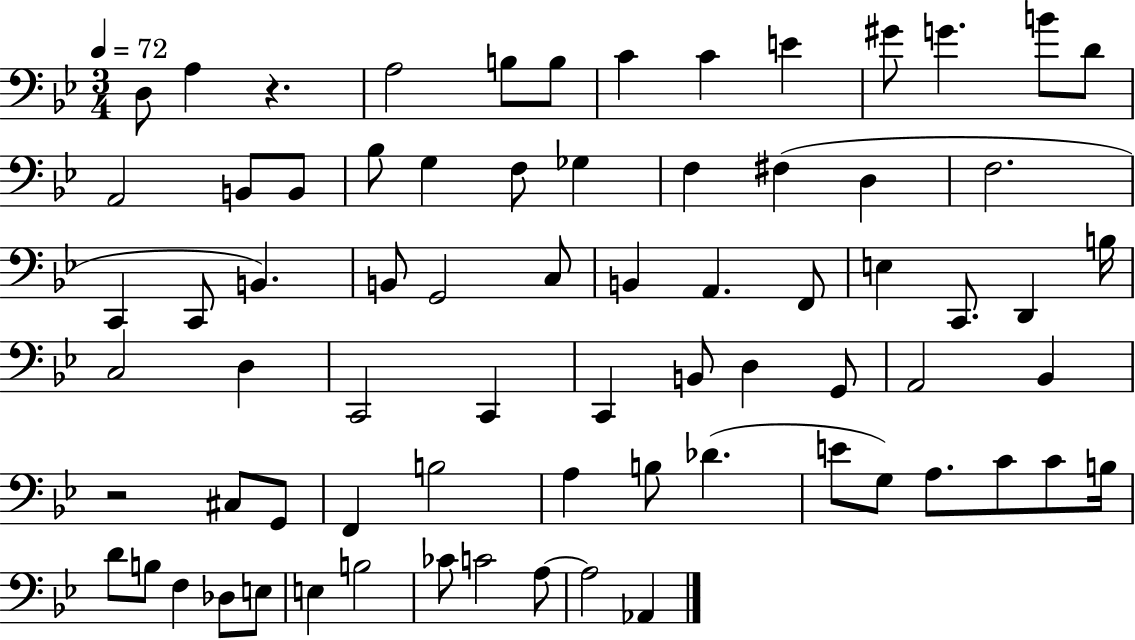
{
  \clef bass
  \numericTimeSignature
  \time 3/4
  \key bes \major
  \tempo 4 = 72
  d8 a4 r4. | a2 b8 b8 | c'4 c'4 e'4 | gis'8 g'4. b'8 d'8 | \break a,2 b,8 b,8 | bes8 g4 f8 ges4 | f4 fis4( d4 | f2. | \break c,4 c,8 b,4.) | b,8 g,2 c8 | b,4 a,4. f,8 | e4 c,8. d,4 b16 | \break c2 d4 | c,2 c,4 | c,4 b,8 d4 g,8 | a,2 bes,4 | \break r2 cis8 g,8 | f,4 b2 | a4 b8 des'4.( | e'8 g8) a8. c'8 c'8 b16 | \break d'8 b8 f4 des8 e8 | e4 b2 | ces'8 c'2 a8~ | a2 aes,4 | \break \bar "|."
}